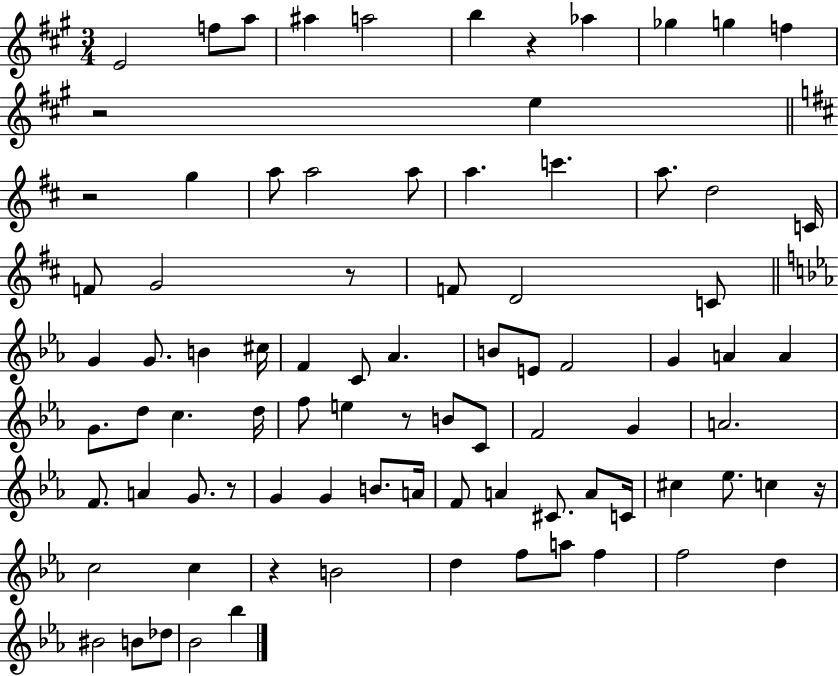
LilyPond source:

{
  \clef treble
  \numericTimeSignature
  \time 3/4
  \key a \major
  e'2 f''8 a''8 | ais''4 a''2 | b''4 r4 aes''4 | ges''4 g''4 f''4 | \break r2 e''4 | \bar "||" \break \key d \major r2 g''4 | a''8 a''2 a''8 | a''4. c'''4. | a''8. d''2 c'16 | \break f'8 g'2 r8 | f'8 d'2 c'8 | \bar "||" \break \key ees \major g'4 g'8. b'4 cis''16 | f'4 c'8 aes'4. | b'8 e'8 f'2 | g'4 a'4 a'4 | \break g'8. d''8 c''4. d''16 | f''8 e''4 r8 b'8 c'8 | f'2 g'4 | a'2. | \break f'8. a'4 g'8. r8 | g'4 g'4 b'8. a'16 | f'8 a'4 cis'8. a'8 c'16 | cis''4 ees''8. c''4 r16 | \break c''2 c''4 | r4 b'2 | d''4 f''8 a''8 f''4 | f''2 d''4 | \break bis'2 b'8 des''8 | bes'2 bes''4 | \bar "|."
}